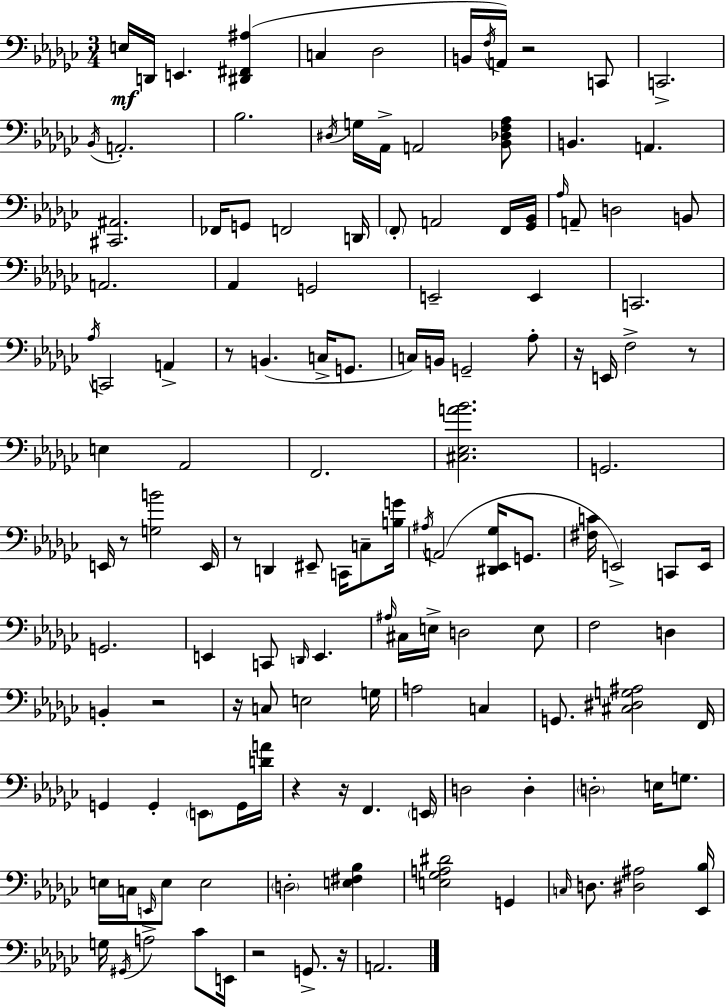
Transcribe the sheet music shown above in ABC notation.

X:1
T:
M:3/4
L:1/8
K:Ebm clef=bass
!mf!=E,/2 =D,,/2 =E,,3 ([^D,,^F,,^A,]2 | =C,2 D,4 | =B,,/2 {/F,/2} =A,,/2) z4 =C,, | !accent!=C,,6 |
{/B,,/2} .=A,,6 | B,6 | {/^D,/2} =G,/2 !accent!A,,/2 =A,,4 [B,,_D,F,_A,] | =B,,3 =A,,3 |
[^C,,^A,,]6 | _F,,/2 =G,, =F,,4 =D,,/2 | .F,, =A,,4 F,,/2 [G,,B,,]/2 | {A,/2} !tenuto!=A,, =D,4 =B,, |
=A,,6 | A,,2 =G,,4 | !tenuto!=E,,4 =E,,2 | =C,,6 |
{/A,/2} =C,,4 !accent!=A,,2 | z (=B,,3 !accent!=C,/2 =G,,3/2 | =C,/2) =B,,/2 !tenuto!=G,,4 .A, | z/2 =E,,/2 !accent!F,4 z |
=E,2 A,,4 | F,,6 | [^C,E,=AB]6 | =G,,6 |
=E,,/2 z [=G,=B]4 =E,,/2 | z =D,,2 !tenuto!^E,, =C,,/2 !tenuto!=C, [=B,=G]/2 | {/^A,/2} (=A,,4 [^D,,E,,G,]/2 =G,,3/2 | [^F,=C]/2 !accent!=E,,4) =C,, =E,,/2 |
=G,,6 | =E,,2 =C,, {=D,,/2} =E,,3 | {^A,/2} ^C,/2 !accent!=E,/2 =D,4 =E, | F,4 =D,2 |
.=B,,2 z4 | z/2 =C, =E,4 =G,/2 | =A,4 =C,2 | =G,,3/2 [^C,^D,=G,^A,]4 F,,/2 |
=G,,2 .=G,,2 =E,, =G,,/2 [=D=A]/2 | z2 z/2 F,,3 =E,,/2 | =D,4 .=D,2 | .=D,4 =E,/2 =G,3/2 |
=E,/2 =C,/2 {=E,,/2} =E, =E,4 | .=D,4 [=E,^F,B,]2 | [=E,G,=A,^D]4 =G,,2 | {=C,/2} =D,3/2 [^D,^A,]4 [E,,B,]/2 |
=G,/2 {/^G,,/2} !accent!=A,4 C =E,,/2 | z4 !accent!=G,,3/2 z/2 | =A,,6 |]